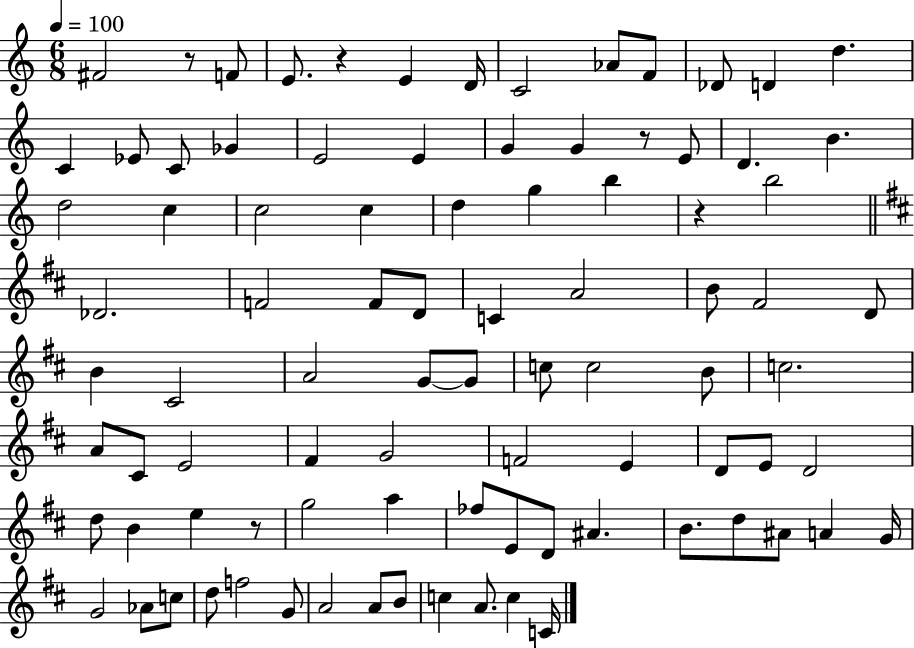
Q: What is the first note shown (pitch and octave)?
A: F#4